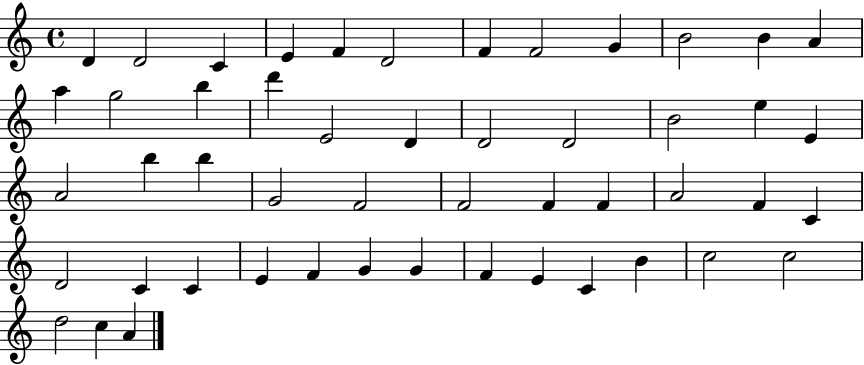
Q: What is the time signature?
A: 4/4